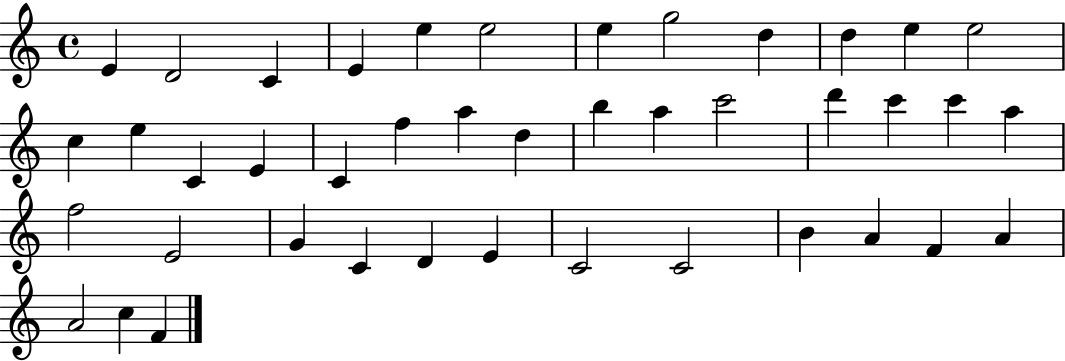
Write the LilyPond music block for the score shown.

{
  \clef treble
  \time 4/4
  \defaultTimeSignature
  \key c \major
  e'4 d'2 c'4 | e'4 e''4 e''2 | e''4 g''2 d''4 | d''4 e''4 e''2 | \break c''4 e''4 c'4 e'4 | c'4 f''4 a''4 d''4 | b''4 a''4 c'''2 | d'''4 c'''4 c'''4 a''4 | \break f''2 e'2 | g'4 c'4 d'4 e'4 | c'2 c'2 | b'4 a'4 f'4 a'4 | \break a'2 c''4 f'4 | \bar "|."
}